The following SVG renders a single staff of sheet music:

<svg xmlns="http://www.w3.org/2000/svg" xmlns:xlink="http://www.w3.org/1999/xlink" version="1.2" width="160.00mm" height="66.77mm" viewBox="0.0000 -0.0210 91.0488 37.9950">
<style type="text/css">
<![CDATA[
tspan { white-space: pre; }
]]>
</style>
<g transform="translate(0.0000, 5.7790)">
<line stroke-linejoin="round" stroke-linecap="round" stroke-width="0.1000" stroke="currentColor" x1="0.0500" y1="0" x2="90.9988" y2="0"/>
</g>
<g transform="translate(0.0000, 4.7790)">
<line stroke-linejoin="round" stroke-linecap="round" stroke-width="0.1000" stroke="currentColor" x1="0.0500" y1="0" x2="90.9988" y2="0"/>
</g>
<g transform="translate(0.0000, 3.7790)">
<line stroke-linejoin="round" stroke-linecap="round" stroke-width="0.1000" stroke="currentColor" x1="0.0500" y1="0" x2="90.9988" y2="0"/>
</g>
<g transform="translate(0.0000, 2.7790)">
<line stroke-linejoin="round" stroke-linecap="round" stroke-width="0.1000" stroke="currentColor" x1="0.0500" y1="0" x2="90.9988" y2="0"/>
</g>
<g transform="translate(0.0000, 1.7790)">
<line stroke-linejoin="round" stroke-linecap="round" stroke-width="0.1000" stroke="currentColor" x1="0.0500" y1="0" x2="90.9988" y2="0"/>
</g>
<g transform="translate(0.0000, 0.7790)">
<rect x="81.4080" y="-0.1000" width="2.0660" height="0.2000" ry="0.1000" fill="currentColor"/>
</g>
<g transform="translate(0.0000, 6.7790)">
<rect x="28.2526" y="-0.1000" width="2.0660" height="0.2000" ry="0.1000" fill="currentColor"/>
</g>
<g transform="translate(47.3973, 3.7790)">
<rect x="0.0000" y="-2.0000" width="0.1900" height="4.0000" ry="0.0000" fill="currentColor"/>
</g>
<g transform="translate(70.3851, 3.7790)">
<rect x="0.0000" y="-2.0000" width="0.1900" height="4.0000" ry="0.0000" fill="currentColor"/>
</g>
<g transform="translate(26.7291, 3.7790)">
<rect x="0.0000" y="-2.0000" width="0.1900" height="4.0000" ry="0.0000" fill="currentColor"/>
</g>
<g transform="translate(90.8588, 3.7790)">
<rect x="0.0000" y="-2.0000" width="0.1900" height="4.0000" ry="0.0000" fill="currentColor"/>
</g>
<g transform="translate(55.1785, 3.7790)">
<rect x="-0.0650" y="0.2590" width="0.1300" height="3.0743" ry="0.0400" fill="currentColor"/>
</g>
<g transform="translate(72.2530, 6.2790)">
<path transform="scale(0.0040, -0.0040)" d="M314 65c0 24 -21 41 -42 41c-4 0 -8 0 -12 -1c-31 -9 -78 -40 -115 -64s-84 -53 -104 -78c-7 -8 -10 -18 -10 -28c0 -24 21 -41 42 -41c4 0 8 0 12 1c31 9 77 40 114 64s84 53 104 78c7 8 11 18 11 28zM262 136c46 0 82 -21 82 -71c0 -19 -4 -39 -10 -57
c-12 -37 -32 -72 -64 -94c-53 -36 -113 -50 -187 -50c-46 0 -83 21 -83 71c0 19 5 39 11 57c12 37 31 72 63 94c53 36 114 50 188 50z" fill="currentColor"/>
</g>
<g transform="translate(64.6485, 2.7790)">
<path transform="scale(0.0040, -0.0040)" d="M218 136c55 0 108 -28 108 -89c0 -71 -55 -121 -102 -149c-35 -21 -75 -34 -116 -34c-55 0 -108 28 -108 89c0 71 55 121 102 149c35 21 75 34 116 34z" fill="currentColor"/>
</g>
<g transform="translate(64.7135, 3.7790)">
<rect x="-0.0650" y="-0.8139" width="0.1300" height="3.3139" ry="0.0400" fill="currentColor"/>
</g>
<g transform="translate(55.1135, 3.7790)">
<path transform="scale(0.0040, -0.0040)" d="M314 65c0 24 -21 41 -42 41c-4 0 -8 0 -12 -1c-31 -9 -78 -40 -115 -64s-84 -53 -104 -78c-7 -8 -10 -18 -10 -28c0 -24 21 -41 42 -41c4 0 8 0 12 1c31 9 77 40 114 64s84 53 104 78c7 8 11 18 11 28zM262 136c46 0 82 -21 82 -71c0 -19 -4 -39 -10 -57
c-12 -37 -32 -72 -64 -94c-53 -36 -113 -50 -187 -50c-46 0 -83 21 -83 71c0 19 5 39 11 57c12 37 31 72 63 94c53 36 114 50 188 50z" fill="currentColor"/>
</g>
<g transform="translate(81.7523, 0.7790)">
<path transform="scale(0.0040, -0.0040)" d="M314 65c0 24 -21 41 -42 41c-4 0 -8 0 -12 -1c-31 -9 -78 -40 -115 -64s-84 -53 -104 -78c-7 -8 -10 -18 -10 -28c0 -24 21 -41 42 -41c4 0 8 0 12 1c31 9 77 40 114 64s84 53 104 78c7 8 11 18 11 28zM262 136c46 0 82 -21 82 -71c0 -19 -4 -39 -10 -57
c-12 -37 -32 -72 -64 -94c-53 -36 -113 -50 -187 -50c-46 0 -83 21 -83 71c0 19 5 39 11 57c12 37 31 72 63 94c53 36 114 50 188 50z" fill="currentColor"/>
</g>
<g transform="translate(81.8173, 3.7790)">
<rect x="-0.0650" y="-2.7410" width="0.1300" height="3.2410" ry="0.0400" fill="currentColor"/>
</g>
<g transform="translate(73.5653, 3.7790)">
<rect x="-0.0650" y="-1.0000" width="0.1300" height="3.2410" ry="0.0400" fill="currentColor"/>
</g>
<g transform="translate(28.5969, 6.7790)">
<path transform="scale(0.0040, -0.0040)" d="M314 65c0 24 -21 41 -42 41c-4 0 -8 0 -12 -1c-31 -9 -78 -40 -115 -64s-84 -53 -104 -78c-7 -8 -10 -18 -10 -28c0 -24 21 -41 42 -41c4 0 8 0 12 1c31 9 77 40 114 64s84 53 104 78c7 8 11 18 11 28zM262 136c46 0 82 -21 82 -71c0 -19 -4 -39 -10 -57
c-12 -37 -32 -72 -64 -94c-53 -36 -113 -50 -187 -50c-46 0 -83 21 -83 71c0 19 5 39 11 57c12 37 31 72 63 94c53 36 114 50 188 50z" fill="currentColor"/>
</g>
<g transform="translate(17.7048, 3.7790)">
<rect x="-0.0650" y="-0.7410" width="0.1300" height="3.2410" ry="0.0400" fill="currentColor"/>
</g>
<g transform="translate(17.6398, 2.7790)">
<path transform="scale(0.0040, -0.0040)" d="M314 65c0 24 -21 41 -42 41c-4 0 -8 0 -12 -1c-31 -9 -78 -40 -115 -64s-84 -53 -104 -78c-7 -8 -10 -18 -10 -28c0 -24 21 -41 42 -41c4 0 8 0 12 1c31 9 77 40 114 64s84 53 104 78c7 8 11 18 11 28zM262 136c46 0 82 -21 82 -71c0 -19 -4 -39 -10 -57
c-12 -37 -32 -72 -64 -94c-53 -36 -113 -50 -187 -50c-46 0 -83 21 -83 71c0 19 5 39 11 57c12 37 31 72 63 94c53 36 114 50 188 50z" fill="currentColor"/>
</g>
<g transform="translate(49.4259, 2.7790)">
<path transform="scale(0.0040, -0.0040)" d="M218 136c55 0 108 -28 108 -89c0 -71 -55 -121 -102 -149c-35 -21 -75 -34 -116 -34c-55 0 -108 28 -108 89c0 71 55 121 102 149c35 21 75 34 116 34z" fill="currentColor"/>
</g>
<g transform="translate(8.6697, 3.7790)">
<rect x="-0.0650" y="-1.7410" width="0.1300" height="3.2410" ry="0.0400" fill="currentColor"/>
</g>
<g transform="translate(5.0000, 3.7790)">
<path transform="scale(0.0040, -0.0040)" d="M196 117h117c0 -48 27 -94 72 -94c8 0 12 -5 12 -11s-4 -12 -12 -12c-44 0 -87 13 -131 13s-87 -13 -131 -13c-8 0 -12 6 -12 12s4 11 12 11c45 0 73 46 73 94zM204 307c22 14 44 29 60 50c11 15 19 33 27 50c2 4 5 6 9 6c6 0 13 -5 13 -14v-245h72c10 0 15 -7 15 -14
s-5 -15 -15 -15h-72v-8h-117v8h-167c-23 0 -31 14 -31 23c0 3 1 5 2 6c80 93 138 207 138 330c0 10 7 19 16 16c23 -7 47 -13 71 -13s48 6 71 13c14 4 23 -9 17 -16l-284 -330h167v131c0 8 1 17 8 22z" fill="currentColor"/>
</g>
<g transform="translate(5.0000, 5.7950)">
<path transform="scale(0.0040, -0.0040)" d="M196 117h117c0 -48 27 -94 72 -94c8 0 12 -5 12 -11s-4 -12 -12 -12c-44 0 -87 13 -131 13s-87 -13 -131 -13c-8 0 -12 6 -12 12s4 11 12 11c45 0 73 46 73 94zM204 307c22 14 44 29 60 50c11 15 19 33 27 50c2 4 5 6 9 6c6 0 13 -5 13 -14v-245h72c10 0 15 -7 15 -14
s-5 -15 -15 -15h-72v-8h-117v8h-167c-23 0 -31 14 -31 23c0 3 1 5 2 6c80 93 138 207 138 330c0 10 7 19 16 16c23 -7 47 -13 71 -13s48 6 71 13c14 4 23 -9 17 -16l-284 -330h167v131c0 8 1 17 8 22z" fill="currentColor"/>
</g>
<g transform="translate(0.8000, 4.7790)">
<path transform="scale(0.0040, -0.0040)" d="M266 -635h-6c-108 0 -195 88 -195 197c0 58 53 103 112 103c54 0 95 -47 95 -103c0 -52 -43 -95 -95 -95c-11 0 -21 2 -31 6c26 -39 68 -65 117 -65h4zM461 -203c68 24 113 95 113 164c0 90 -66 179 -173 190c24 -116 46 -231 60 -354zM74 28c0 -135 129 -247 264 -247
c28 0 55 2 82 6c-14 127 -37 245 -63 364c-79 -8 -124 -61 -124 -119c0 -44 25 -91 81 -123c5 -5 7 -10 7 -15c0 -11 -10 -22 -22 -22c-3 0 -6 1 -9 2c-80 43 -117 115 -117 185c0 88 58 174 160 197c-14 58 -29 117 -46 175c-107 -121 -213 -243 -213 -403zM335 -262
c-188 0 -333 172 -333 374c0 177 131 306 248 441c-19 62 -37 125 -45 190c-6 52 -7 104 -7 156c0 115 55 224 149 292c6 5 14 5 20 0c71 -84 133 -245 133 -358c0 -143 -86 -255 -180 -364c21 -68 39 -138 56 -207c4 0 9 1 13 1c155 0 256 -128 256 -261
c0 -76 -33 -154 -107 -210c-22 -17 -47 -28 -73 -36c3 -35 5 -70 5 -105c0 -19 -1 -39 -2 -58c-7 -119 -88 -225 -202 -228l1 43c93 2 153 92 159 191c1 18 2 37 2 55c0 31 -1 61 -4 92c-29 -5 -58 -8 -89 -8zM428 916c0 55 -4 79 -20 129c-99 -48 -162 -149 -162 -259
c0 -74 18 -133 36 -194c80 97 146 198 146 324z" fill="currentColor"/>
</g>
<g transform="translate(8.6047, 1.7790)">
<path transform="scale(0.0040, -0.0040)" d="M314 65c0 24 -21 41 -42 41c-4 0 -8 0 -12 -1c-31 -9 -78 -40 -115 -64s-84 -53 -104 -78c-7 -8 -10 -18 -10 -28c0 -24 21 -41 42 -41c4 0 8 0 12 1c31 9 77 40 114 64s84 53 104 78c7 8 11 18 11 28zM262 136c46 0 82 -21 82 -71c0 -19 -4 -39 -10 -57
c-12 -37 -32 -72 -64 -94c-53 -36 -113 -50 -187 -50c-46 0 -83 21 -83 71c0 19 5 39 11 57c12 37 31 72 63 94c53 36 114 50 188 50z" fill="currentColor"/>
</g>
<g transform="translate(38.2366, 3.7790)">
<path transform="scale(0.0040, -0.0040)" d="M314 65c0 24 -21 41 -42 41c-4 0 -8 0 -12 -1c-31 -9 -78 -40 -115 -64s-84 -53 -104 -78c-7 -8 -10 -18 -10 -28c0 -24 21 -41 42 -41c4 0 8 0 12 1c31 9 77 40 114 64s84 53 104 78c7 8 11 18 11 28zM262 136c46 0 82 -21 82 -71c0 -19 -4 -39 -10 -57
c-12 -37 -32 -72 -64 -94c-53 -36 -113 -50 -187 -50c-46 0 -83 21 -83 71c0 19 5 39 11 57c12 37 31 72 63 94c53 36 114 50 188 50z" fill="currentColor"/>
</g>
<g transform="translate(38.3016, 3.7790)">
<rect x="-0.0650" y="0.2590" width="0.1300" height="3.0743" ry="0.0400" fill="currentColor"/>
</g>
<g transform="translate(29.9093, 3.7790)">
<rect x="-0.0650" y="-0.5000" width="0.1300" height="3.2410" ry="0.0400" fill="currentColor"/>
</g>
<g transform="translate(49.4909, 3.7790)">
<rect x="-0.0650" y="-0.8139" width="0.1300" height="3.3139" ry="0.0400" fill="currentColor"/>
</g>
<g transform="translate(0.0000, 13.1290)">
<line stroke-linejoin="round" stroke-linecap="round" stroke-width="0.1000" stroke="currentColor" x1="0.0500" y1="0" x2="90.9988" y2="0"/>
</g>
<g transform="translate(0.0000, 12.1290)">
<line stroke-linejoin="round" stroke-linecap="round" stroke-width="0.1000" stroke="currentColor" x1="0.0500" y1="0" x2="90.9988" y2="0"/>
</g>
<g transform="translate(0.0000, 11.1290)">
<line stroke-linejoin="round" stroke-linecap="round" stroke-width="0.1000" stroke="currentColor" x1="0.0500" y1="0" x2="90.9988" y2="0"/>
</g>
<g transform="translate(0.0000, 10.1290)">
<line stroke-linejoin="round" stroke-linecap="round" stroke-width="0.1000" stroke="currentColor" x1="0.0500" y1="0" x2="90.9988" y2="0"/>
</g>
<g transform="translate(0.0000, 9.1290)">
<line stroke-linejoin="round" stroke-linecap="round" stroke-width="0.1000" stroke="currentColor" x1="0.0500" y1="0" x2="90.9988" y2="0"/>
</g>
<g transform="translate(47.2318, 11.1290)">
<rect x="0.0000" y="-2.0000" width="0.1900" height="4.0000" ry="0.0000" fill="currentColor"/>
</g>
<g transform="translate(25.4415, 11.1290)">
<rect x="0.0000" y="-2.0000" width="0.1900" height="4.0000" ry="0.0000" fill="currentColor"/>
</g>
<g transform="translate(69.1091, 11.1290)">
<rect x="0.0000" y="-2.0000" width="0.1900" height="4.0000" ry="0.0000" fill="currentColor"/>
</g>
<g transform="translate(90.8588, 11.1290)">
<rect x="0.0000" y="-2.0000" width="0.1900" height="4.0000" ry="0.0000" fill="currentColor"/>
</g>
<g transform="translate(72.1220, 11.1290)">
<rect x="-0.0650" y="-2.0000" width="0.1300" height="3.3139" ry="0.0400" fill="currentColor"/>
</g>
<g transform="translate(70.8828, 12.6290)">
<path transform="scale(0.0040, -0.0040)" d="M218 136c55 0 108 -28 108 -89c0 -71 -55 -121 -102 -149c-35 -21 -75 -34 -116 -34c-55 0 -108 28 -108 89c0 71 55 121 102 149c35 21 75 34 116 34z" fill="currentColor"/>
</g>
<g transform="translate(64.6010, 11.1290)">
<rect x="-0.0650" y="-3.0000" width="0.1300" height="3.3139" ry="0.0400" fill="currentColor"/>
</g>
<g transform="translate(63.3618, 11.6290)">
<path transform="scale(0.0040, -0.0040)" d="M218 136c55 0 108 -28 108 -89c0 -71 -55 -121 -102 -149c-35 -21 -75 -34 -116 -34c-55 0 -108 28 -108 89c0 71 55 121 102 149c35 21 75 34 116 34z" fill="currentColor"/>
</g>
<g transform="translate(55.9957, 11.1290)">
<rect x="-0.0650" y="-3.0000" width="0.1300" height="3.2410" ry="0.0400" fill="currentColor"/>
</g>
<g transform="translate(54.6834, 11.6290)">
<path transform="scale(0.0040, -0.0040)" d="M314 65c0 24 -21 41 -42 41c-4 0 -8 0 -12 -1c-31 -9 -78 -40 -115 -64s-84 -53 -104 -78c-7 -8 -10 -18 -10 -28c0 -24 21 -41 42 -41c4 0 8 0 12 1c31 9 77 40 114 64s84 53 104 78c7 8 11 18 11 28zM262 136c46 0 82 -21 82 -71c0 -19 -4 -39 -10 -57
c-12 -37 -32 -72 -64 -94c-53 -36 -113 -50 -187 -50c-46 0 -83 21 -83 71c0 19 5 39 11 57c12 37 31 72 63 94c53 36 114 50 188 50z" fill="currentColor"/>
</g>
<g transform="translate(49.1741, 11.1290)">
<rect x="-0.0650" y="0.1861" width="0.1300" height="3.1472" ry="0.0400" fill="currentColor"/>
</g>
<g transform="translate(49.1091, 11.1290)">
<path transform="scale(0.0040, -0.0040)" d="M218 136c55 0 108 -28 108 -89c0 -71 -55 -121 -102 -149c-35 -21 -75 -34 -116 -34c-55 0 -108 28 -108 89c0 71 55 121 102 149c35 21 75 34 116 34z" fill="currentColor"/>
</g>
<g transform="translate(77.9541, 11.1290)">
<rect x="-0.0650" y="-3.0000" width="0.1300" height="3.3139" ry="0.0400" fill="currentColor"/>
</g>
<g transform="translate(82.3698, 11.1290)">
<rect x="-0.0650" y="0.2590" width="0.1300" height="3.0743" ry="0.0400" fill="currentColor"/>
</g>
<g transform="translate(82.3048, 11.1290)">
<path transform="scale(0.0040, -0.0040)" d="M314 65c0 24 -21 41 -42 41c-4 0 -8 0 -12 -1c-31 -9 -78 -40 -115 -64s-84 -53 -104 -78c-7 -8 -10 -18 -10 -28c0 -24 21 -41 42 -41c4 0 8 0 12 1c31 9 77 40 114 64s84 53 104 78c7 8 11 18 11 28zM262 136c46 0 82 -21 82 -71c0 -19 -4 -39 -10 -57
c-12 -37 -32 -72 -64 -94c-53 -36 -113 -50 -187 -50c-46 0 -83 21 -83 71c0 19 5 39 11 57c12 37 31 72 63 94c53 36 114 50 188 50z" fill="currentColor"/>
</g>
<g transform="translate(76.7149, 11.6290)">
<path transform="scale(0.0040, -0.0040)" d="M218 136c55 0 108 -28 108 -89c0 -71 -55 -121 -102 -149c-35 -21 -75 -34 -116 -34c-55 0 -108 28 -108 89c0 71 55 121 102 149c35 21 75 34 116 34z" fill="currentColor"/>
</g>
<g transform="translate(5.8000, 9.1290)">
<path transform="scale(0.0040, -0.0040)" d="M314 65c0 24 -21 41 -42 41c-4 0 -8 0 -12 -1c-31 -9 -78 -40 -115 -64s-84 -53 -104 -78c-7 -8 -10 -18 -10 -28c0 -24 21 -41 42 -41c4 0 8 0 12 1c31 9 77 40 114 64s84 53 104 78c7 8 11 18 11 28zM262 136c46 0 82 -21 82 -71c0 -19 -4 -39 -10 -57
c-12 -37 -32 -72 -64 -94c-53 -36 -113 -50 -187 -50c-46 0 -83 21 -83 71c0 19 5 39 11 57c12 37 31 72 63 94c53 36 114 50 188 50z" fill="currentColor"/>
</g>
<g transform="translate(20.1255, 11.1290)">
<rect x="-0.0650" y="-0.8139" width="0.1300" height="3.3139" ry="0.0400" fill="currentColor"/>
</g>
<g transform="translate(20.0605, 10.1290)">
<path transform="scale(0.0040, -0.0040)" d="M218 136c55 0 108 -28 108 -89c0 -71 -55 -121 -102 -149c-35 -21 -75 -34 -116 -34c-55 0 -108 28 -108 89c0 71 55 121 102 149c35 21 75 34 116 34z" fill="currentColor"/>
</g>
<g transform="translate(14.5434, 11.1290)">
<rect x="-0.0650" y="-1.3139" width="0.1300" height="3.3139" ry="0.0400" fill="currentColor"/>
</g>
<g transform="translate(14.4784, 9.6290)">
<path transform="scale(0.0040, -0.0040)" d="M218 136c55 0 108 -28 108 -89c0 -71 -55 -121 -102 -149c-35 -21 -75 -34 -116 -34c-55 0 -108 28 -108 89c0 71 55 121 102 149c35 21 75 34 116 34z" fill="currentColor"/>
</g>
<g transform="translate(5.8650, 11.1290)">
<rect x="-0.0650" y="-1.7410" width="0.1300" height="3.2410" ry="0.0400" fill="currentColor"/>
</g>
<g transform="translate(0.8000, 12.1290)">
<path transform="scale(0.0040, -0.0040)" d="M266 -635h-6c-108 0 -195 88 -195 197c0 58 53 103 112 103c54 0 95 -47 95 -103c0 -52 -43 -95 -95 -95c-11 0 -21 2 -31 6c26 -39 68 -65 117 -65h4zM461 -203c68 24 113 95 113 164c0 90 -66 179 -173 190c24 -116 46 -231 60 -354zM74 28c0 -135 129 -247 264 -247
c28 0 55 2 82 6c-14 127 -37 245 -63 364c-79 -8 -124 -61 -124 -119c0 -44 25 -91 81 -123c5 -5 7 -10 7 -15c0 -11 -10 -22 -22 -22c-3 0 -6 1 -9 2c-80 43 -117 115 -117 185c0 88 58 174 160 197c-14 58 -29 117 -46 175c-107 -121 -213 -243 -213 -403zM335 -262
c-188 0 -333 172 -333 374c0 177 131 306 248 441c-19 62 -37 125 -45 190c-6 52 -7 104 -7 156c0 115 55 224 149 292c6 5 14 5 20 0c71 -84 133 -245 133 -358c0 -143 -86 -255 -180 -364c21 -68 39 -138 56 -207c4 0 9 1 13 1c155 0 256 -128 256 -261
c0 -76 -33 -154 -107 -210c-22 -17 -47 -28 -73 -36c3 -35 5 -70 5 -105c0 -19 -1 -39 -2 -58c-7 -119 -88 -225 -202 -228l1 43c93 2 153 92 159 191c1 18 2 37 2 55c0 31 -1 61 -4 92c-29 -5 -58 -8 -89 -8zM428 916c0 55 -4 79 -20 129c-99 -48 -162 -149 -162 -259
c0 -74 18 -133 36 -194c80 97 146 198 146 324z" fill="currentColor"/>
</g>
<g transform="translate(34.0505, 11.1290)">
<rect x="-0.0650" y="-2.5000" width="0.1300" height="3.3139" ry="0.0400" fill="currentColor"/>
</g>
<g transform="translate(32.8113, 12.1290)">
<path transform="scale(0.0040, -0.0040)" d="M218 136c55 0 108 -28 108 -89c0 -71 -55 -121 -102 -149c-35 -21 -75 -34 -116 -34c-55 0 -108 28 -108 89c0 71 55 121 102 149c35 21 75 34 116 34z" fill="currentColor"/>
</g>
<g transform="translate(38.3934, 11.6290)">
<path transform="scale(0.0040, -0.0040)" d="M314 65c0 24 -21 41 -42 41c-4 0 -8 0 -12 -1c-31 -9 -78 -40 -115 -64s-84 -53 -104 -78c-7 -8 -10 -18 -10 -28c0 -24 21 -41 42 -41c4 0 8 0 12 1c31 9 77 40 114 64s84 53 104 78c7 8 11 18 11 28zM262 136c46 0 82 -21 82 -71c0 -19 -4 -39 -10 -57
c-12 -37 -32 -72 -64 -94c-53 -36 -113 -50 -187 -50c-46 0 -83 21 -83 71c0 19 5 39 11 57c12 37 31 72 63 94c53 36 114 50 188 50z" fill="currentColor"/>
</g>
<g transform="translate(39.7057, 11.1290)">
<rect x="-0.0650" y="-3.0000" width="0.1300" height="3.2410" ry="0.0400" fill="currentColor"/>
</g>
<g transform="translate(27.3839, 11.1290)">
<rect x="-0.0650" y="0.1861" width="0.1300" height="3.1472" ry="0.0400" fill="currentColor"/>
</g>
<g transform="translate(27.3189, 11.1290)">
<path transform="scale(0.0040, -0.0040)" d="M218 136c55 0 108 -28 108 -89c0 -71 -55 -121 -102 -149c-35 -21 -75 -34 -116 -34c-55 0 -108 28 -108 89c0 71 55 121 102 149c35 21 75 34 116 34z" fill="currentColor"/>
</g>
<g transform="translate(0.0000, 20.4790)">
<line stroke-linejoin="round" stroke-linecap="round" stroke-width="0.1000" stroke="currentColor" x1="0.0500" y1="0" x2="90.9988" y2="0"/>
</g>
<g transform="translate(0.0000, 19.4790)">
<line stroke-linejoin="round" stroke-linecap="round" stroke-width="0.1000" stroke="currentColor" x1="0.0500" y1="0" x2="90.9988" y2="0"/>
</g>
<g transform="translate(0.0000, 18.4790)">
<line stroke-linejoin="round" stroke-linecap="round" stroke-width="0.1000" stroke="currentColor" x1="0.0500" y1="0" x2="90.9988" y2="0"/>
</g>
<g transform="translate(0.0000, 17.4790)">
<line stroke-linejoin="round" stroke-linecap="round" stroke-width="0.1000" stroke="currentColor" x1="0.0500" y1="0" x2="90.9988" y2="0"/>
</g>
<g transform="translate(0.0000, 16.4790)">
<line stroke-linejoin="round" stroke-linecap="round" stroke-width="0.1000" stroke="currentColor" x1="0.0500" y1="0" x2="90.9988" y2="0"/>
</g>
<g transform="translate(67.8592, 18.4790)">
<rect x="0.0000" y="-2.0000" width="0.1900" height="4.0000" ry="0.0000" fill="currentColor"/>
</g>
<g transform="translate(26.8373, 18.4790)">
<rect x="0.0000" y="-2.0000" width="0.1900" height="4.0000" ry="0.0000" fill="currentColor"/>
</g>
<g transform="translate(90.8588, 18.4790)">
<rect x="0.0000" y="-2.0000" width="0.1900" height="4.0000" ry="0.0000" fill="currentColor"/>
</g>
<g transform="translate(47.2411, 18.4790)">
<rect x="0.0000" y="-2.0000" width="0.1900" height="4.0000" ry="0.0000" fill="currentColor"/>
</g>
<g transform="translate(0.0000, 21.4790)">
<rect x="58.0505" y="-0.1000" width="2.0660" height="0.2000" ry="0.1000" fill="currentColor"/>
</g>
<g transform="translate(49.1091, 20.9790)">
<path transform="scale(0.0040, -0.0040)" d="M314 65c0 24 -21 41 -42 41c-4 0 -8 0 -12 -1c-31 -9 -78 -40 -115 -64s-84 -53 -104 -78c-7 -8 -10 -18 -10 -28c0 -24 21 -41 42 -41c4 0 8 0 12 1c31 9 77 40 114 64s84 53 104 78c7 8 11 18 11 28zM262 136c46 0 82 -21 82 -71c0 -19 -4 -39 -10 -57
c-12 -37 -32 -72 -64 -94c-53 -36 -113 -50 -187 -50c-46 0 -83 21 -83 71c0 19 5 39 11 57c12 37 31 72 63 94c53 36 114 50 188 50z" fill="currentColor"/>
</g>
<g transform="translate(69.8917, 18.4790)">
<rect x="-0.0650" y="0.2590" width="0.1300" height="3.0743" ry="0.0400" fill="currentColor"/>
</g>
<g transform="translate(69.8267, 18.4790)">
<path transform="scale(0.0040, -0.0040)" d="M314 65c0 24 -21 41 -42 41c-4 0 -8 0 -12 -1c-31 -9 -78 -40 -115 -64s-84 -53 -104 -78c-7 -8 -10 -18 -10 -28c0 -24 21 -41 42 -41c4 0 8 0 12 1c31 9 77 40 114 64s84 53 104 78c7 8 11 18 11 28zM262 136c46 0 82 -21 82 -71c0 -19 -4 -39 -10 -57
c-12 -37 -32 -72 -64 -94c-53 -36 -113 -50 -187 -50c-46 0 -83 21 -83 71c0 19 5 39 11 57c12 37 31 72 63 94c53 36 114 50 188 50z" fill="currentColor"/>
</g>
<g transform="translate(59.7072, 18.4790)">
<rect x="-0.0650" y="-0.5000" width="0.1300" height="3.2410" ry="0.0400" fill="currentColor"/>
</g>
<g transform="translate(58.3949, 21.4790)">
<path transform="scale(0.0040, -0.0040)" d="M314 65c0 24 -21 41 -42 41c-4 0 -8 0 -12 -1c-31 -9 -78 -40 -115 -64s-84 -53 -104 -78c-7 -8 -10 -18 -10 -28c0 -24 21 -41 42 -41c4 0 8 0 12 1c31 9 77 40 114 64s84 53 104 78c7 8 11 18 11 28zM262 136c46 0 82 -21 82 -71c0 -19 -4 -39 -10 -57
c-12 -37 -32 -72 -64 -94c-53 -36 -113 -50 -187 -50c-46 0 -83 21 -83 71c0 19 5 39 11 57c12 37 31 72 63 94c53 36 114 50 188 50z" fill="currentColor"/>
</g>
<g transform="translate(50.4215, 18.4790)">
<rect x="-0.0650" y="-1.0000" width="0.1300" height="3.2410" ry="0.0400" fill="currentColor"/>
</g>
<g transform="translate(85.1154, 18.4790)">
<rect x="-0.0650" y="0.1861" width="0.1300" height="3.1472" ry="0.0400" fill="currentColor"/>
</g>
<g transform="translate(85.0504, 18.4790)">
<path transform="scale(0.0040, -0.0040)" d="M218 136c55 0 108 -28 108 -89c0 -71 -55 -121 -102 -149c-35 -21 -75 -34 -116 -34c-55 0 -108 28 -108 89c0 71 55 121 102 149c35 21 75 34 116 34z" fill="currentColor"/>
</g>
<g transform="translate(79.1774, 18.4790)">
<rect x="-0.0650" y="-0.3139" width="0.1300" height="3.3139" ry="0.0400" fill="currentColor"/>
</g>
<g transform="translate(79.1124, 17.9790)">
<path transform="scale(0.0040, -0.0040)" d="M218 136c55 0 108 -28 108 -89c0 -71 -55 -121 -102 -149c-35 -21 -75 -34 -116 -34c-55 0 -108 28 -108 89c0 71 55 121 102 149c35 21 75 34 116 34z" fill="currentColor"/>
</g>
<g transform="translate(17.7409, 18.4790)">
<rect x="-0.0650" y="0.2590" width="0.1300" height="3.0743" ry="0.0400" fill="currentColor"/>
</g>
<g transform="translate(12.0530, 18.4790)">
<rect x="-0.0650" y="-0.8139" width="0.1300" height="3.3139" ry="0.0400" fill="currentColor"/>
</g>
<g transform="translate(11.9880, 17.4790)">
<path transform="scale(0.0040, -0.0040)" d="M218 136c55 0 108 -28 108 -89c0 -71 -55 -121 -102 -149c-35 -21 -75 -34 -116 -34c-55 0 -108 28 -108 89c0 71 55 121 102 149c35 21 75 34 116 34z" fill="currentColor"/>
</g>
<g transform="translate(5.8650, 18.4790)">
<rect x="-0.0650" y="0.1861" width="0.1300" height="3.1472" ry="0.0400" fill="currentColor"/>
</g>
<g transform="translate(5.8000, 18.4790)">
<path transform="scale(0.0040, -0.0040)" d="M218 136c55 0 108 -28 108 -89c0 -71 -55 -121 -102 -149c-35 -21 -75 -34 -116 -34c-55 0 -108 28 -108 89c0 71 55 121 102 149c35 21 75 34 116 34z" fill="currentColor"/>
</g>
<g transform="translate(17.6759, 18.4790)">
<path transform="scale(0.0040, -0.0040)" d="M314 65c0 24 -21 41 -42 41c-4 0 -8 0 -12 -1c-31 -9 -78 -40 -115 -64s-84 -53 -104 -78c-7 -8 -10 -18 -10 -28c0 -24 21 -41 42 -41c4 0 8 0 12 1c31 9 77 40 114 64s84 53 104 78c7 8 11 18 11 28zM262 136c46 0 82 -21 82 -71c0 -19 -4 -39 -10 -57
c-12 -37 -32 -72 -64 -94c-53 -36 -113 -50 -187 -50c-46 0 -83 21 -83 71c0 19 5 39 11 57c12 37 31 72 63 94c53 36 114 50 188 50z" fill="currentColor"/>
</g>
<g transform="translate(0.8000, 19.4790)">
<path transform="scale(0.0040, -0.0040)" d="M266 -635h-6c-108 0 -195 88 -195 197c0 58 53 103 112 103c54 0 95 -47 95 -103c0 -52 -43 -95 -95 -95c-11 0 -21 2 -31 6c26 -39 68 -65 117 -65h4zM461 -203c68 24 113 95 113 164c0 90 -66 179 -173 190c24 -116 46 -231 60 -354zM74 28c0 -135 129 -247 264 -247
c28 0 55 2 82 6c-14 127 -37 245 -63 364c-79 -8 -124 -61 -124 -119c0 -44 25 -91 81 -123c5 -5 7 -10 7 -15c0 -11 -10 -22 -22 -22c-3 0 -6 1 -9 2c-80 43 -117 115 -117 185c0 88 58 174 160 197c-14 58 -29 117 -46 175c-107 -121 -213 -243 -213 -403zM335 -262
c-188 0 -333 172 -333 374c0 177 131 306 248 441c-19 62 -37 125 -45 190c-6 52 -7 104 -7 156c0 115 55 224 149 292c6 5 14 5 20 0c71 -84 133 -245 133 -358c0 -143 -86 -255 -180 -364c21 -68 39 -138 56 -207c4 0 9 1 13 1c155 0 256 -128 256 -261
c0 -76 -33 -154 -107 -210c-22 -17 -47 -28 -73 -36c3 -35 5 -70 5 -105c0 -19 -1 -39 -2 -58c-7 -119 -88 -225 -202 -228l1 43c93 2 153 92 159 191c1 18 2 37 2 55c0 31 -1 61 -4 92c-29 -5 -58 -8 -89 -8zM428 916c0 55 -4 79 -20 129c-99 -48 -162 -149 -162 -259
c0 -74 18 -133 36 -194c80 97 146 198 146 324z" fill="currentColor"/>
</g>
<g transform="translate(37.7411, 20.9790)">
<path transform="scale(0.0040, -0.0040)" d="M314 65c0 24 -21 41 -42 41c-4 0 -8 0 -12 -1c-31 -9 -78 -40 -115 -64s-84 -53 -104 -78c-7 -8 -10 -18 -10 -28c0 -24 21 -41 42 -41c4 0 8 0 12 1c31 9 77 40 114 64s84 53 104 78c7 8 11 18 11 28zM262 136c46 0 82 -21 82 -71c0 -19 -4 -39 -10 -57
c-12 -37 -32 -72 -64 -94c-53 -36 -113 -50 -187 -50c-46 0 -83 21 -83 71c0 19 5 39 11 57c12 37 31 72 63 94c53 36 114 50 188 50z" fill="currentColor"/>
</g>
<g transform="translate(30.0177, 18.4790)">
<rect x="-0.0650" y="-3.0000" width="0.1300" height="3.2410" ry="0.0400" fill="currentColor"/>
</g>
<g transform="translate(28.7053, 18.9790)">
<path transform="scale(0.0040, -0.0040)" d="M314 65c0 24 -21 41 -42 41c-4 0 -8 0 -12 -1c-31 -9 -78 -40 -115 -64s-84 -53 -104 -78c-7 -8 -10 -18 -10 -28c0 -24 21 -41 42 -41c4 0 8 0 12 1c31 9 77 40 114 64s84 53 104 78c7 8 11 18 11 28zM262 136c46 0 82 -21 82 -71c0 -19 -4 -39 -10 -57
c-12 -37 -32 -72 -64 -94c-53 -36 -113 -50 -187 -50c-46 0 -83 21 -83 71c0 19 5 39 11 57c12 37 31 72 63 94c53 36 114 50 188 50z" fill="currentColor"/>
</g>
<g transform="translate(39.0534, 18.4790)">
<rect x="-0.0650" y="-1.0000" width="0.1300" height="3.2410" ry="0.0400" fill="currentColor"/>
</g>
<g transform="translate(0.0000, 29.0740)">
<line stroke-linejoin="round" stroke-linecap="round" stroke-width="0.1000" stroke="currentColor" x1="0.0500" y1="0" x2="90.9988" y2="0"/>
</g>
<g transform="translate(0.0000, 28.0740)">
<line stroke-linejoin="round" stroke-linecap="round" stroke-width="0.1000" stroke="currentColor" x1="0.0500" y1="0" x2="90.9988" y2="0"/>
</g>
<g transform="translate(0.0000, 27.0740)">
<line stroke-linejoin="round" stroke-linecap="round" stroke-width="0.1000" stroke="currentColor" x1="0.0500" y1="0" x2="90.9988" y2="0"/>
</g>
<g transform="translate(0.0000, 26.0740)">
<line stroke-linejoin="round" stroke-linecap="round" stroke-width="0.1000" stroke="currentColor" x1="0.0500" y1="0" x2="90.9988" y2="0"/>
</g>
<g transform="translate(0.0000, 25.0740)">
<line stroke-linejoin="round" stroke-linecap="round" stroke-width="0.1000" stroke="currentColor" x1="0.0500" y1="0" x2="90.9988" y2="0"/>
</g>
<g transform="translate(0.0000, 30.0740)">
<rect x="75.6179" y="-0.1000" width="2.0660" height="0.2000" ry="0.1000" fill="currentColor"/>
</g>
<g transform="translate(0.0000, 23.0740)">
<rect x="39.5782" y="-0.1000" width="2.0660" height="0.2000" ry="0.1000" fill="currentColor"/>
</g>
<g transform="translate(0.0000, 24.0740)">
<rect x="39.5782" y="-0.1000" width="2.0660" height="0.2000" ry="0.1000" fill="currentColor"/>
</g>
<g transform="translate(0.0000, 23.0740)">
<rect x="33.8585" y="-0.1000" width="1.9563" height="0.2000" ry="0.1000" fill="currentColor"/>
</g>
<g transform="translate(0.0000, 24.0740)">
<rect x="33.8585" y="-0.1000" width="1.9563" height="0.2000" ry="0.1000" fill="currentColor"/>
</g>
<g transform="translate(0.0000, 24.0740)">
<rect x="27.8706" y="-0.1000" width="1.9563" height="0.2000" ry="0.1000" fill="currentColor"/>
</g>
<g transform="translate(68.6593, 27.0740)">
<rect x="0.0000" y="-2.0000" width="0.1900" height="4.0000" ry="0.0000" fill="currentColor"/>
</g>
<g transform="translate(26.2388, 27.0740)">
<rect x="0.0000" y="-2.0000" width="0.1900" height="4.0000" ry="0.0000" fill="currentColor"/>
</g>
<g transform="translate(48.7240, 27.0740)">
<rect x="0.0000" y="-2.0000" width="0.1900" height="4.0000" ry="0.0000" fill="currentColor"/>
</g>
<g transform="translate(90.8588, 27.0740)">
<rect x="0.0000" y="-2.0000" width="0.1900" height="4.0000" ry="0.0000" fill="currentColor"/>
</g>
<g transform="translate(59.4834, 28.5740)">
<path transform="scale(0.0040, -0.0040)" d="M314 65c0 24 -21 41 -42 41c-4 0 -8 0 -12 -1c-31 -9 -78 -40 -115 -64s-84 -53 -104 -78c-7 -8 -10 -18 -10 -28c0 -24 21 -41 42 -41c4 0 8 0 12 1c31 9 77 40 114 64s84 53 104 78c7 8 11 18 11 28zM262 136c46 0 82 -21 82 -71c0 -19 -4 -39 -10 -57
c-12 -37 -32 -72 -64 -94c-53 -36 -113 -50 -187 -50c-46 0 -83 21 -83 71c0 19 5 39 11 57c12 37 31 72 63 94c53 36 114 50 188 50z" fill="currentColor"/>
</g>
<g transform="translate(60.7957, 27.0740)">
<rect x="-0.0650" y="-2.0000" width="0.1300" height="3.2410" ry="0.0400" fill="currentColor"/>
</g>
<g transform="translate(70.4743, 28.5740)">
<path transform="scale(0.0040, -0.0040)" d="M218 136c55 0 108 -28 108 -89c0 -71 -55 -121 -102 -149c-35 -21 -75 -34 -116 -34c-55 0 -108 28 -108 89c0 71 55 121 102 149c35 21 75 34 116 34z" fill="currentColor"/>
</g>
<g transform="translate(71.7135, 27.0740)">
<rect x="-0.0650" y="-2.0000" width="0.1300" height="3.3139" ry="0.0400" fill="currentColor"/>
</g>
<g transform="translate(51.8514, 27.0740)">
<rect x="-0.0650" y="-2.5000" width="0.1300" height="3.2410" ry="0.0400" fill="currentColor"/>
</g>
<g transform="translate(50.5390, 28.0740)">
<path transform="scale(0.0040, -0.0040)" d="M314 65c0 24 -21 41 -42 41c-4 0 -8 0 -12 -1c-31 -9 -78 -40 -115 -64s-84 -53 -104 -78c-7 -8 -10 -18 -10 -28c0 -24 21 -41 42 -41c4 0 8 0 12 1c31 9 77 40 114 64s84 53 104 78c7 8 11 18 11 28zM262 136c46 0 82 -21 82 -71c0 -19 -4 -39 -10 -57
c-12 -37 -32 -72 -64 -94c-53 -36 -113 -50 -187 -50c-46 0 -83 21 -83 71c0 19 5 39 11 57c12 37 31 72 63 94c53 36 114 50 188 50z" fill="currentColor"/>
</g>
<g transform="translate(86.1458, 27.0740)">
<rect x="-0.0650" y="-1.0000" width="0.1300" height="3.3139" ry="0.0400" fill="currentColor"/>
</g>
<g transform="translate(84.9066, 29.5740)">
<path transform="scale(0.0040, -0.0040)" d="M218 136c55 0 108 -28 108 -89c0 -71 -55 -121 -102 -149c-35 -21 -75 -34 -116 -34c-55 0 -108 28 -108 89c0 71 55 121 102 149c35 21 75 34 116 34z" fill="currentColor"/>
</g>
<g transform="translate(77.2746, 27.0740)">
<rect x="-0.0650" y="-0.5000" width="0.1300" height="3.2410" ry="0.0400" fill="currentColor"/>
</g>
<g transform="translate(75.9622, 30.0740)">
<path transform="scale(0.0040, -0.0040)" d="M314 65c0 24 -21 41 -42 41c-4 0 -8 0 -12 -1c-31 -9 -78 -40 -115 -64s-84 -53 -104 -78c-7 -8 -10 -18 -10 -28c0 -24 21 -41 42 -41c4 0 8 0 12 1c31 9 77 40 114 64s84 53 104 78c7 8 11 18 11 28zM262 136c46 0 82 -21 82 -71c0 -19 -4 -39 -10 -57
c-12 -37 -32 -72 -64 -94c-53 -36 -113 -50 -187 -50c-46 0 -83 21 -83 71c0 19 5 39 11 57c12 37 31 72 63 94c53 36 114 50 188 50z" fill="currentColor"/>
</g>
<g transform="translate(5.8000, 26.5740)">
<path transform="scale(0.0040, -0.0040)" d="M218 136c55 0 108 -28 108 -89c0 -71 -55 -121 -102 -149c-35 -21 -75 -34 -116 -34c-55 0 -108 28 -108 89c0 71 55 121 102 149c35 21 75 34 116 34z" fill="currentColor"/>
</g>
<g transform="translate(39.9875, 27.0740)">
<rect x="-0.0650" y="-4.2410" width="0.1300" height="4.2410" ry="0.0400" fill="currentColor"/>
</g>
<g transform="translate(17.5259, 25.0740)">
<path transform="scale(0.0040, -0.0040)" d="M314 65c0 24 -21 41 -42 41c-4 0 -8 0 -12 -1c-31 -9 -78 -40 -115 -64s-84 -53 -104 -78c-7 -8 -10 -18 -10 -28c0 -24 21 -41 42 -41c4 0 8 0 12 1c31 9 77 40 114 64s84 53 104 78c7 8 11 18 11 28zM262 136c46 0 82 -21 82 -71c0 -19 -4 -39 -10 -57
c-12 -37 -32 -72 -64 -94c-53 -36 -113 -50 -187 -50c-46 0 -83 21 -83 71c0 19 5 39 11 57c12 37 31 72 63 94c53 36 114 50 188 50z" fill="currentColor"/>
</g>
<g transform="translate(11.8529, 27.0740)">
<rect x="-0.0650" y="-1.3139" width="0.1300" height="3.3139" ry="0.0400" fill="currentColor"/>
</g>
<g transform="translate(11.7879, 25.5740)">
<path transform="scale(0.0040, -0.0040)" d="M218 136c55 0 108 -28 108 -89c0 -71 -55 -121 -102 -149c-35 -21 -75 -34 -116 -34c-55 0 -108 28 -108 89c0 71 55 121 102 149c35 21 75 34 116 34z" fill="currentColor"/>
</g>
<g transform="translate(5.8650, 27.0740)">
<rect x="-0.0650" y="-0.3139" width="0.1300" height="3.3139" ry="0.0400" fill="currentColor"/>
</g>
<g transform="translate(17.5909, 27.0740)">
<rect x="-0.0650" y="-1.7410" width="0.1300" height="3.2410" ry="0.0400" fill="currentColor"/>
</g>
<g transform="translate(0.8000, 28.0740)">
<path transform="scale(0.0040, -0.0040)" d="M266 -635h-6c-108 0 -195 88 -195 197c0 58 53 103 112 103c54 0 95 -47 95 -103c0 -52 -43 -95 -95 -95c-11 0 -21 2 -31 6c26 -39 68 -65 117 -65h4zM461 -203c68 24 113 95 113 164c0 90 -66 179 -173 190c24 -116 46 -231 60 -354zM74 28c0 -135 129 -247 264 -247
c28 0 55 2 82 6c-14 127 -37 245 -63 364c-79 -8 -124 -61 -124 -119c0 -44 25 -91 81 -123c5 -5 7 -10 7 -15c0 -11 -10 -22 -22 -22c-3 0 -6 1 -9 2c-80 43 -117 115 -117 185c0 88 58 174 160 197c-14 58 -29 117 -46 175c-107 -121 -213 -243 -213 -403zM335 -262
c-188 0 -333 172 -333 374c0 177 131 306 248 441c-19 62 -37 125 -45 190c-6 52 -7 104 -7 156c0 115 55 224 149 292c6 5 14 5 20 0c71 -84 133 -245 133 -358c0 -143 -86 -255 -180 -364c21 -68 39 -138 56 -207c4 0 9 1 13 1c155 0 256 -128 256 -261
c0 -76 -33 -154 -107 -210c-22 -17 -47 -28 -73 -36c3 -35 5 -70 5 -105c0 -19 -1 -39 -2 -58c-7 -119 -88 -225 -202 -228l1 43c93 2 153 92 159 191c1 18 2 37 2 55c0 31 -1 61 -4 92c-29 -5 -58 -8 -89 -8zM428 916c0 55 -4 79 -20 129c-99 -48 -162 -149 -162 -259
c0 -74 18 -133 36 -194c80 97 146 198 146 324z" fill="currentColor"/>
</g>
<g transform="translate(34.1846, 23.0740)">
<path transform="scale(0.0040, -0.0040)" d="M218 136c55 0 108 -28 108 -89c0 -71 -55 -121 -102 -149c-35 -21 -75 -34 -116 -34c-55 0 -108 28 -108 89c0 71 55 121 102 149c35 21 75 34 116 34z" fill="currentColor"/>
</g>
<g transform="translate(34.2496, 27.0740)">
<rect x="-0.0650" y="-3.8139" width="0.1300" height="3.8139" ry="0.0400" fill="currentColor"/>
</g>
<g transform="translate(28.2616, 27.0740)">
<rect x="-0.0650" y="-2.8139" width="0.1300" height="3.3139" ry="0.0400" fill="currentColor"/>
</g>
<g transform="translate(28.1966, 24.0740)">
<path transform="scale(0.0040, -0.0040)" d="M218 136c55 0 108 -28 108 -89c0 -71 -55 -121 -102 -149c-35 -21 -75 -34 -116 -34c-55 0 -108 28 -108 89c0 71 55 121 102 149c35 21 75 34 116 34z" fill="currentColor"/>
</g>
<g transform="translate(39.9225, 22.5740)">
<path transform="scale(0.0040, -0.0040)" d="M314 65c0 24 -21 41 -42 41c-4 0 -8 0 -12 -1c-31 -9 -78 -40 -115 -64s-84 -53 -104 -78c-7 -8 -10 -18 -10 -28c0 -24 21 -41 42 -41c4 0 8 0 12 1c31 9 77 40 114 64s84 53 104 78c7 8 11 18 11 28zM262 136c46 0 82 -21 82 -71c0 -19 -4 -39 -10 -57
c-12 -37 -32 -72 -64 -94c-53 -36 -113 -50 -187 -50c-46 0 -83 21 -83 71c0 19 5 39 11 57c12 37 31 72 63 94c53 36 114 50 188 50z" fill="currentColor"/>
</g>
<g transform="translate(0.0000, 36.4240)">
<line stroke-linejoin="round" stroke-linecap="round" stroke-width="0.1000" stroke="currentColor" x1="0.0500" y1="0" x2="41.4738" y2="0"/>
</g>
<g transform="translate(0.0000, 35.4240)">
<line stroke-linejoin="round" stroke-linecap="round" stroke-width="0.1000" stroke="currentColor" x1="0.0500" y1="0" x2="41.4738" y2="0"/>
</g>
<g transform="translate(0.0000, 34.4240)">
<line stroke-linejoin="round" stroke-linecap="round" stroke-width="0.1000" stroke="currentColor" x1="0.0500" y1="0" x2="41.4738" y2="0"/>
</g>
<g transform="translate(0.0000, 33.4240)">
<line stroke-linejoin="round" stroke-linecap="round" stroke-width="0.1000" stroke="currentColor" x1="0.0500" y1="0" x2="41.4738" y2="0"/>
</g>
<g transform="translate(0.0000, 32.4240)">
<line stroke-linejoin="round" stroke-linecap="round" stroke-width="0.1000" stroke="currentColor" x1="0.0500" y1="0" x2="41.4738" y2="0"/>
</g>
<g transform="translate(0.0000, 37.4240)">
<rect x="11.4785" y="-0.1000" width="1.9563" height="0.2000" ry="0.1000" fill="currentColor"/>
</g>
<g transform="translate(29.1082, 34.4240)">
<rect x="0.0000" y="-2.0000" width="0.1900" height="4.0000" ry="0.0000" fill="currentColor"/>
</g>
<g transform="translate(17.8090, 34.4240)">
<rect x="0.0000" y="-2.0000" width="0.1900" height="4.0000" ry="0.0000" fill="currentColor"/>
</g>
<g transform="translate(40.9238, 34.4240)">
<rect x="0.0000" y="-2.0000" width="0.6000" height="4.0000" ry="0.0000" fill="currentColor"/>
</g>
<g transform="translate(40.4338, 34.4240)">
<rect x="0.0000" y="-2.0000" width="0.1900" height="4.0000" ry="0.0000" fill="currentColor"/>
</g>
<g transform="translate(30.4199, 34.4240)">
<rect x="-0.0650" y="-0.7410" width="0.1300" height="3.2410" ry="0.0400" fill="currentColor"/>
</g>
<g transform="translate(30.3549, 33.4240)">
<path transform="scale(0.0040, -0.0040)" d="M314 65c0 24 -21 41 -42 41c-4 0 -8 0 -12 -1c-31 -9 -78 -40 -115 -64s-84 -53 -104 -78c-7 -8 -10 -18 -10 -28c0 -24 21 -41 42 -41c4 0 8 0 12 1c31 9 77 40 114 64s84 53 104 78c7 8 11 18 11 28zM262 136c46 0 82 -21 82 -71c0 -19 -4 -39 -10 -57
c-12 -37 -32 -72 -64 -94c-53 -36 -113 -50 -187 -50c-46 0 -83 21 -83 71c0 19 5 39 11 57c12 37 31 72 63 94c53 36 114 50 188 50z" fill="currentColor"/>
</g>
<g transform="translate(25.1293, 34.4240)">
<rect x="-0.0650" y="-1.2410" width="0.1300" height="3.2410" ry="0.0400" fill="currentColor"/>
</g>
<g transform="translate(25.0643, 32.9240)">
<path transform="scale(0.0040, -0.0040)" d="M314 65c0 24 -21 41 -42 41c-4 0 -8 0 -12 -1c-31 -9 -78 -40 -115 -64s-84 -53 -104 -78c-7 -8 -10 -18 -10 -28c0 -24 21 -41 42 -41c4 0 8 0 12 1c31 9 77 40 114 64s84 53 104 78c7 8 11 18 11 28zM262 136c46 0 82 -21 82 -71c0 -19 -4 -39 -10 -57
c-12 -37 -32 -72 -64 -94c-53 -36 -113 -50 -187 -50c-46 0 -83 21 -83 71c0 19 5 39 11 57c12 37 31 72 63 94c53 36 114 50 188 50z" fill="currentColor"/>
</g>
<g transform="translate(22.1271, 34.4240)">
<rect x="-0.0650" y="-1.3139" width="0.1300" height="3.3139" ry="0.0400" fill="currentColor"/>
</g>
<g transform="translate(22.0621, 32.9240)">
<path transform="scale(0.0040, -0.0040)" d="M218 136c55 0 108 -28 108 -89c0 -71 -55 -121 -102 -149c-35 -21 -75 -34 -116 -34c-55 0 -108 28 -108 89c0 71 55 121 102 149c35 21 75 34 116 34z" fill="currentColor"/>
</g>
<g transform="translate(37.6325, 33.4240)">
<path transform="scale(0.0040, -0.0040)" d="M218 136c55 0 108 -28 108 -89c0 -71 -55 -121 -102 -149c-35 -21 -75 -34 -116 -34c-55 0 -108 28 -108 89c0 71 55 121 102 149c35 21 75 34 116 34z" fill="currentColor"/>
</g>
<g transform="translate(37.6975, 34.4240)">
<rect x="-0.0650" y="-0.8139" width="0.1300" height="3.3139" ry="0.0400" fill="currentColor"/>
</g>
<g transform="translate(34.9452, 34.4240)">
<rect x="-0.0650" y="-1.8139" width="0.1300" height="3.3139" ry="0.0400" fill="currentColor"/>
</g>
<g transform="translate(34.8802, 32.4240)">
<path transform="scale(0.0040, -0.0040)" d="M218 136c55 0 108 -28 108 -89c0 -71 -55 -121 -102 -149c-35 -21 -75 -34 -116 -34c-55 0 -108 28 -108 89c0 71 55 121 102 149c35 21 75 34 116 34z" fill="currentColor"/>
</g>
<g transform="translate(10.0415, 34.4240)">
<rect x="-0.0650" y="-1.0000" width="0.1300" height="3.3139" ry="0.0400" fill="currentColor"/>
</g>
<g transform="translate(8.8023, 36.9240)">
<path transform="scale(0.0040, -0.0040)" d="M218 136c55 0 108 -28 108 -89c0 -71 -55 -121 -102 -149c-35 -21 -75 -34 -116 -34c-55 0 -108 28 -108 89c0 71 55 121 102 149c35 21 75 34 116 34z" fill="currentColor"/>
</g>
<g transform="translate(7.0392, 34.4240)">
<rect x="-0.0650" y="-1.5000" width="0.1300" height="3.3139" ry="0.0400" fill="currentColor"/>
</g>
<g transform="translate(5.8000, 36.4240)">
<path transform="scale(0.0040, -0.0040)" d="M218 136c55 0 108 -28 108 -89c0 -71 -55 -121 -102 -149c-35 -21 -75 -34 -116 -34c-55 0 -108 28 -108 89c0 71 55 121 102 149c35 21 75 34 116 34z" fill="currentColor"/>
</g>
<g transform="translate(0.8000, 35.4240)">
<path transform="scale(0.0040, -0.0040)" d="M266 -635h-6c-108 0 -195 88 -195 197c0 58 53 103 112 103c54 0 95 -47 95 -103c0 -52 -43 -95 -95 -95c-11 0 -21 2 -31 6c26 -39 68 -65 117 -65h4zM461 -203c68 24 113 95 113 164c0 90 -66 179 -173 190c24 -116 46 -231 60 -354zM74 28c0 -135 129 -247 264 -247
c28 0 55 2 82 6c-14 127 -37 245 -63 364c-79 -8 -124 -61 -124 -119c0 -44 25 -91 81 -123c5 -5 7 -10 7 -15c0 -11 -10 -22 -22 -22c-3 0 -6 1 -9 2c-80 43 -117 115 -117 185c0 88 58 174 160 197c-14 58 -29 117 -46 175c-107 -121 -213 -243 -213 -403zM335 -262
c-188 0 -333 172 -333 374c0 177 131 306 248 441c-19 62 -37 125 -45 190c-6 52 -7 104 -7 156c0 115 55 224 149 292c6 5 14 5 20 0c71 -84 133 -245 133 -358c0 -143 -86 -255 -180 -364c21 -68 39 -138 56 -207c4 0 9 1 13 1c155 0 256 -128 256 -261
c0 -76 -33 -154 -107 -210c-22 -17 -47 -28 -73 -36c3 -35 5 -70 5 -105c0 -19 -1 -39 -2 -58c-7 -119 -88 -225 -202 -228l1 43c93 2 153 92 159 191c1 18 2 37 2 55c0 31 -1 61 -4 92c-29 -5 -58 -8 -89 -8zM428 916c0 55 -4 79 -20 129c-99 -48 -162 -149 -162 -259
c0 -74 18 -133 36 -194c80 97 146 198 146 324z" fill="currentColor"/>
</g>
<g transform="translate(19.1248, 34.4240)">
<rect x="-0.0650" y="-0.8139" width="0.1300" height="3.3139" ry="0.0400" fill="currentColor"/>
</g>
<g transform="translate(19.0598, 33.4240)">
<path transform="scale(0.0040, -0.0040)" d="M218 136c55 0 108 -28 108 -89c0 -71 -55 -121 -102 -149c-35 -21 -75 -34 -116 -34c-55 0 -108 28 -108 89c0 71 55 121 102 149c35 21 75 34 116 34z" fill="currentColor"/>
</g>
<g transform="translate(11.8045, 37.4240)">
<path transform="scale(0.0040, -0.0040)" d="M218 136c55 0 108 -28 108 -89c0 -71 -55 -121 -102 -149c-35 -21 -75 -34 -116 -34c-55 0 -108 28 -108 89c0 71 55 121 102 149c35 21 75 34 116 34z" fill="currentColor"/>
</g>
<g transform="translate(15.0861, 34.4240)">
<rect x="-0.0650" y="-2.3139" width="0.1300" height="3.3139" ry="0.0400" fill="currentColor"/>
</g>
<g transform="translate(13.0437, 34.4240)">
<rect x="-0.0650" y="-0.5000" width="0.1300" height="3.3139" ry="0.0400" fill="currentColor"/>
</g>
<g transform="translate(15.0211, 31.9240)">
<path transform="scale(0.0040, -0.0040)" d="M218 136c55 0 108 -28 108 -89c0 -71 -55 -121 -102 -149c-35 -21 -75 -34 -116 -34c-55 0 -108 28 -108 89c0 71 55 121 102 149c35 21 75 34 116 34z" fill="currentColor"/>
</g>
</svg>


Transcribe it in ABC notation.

X:1
T:
M:4/4
L:1/8
K:C
f4 d4 | C4 B4 | d2 B4 d2 | D4 a4 |
f4 e2 d2 | B2 G2 A4 | B2 A4 A2 | F2 A2 B4 |
B2 d2 B4 | A4 D4 | D4 C4 | B4 c2 B2 |
c2 e2 f4 | a2 c'2 d'4 | G4 F4 | F2 C4 D2 |
E2 D2 C2 g2 | d2 e2 e4 | d4 f2 d2 |]